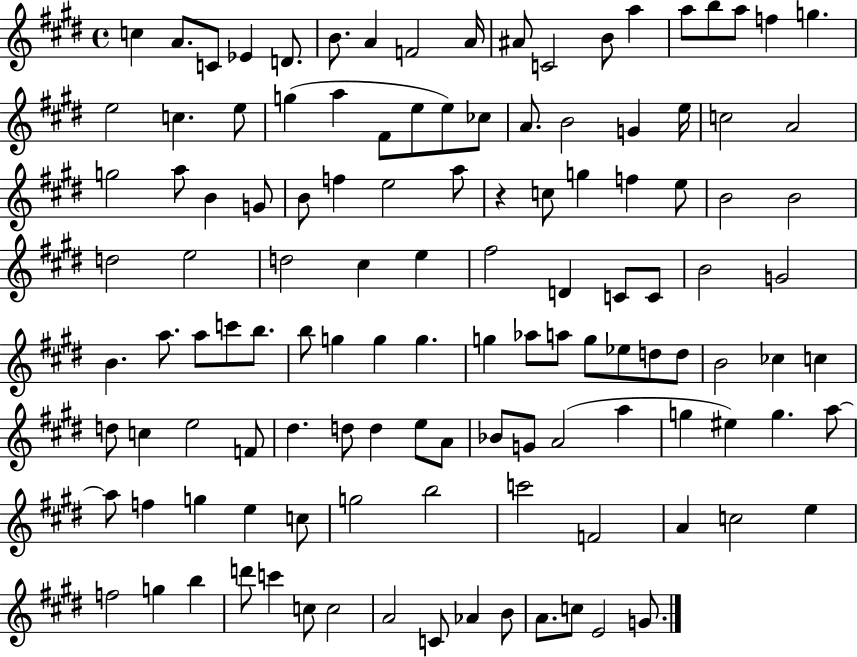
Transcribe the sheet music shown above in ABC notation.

X:1
T:
M:C
L:1/8
K:E
=c2 A3/2 =C _E2 =D3/2 | B3/2 A2 =F4 A/2 | ^A =C4 B =a2 | a b a =f2 =g3 |
e4 =c3 e | (=g2 a2 F e e) _c | A3/2 B4 =G2 e/2 | =c4 A4 |
=g4 a B2 =G | B =f2 e4 a | z2 =c =g2 =f2 e | B4 B4 |
=d4 e4 | =d4 c2 e2 | f4 =D2 =C =C | B4 =G4 |
B3 a3/2 a =c' b3/2 | b =g2 =g2 =g3 | =g2 _a =a =g _e =d =d | B4 _c2 =c2 |
=d =c2 e4 =F | d3 =d =d2 e A | _B =G (A4 a2 | =g2 ^e2) =g3 a- |
a =f2 =g2 e2 =c | =g4 b4 | =c'4 =F4 | A2 =c4 e2 |
=f4 =g2 b2 | =d' =c'2 =c =c4 | A4 =C _A2 B | A3/2 =c E4 =G3/2 |]